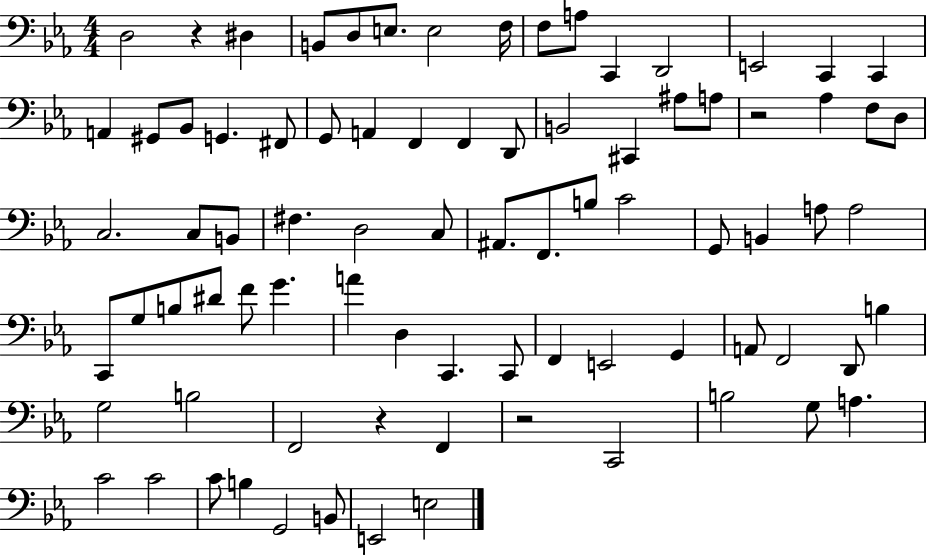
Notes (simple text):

D3/h R/q D#3/q B2/e D3/e E3/e. E3/h F3/s F3/e A3/e C2/q D2/h E2/h C2/q C2/q A2/q G#2/e Bb2/e G2/q. F#2/e G2/e A2/q F2/q F2/q D2/e B2/h C#2/q A#3/e A3/e R/h Ab3/q F3/e D3/e C3/h. C3/e B2/e F#3/q. D3/h C3/e A#2/e. F2/e. B3/e C4/h G2/e B2/q A3/e A3/h C2/e G3/e B3/e D#4/e F4/e G4/q. A4/q D3/q C2/q. C2/e F2/q E2/h G2/q A2/e F2/h D2/e B3/q G3/h B3/h F2/h R/q F2/q R/h C2/h B3/h G3/e A3/q. C4/h C4/h C4/e B3/q G2/h B2/e E2/h E3/h